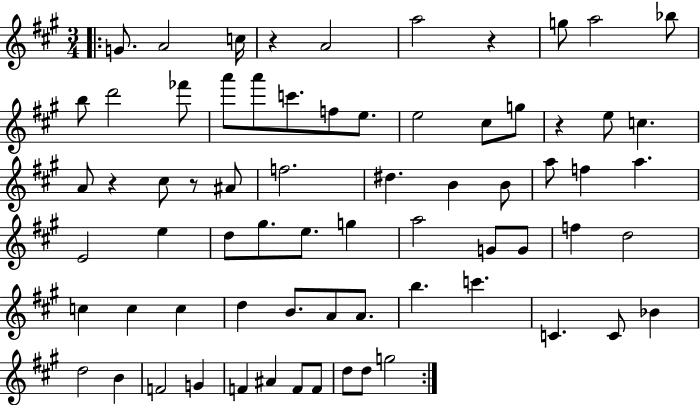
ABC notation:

X:1
T:
M:3/4
L:1/8
K:A
|: =G3/2 A4 =c/2 | z2 A4 | a4 z2 | =g a4 _b |
b d'4 _f' | a' a' =c'3/2 =f e3/2 | e4 c =g | z2 e =c3 |
A z2 c z ^A | =f6 | ^d3 B2 B | a =f2 a3 |
E4 e2 | d g3/2 e3/2 =g2 | a4 =G =G | =f2 d4 |
=c2 =c2 =c2 | d2 B3/2 A A3/2 | b3 =c'3 | =C3 =C _B2 |
d4 B2 | =F4 =G2 | =F2 ^A2 =F =F | d d =g4 :|